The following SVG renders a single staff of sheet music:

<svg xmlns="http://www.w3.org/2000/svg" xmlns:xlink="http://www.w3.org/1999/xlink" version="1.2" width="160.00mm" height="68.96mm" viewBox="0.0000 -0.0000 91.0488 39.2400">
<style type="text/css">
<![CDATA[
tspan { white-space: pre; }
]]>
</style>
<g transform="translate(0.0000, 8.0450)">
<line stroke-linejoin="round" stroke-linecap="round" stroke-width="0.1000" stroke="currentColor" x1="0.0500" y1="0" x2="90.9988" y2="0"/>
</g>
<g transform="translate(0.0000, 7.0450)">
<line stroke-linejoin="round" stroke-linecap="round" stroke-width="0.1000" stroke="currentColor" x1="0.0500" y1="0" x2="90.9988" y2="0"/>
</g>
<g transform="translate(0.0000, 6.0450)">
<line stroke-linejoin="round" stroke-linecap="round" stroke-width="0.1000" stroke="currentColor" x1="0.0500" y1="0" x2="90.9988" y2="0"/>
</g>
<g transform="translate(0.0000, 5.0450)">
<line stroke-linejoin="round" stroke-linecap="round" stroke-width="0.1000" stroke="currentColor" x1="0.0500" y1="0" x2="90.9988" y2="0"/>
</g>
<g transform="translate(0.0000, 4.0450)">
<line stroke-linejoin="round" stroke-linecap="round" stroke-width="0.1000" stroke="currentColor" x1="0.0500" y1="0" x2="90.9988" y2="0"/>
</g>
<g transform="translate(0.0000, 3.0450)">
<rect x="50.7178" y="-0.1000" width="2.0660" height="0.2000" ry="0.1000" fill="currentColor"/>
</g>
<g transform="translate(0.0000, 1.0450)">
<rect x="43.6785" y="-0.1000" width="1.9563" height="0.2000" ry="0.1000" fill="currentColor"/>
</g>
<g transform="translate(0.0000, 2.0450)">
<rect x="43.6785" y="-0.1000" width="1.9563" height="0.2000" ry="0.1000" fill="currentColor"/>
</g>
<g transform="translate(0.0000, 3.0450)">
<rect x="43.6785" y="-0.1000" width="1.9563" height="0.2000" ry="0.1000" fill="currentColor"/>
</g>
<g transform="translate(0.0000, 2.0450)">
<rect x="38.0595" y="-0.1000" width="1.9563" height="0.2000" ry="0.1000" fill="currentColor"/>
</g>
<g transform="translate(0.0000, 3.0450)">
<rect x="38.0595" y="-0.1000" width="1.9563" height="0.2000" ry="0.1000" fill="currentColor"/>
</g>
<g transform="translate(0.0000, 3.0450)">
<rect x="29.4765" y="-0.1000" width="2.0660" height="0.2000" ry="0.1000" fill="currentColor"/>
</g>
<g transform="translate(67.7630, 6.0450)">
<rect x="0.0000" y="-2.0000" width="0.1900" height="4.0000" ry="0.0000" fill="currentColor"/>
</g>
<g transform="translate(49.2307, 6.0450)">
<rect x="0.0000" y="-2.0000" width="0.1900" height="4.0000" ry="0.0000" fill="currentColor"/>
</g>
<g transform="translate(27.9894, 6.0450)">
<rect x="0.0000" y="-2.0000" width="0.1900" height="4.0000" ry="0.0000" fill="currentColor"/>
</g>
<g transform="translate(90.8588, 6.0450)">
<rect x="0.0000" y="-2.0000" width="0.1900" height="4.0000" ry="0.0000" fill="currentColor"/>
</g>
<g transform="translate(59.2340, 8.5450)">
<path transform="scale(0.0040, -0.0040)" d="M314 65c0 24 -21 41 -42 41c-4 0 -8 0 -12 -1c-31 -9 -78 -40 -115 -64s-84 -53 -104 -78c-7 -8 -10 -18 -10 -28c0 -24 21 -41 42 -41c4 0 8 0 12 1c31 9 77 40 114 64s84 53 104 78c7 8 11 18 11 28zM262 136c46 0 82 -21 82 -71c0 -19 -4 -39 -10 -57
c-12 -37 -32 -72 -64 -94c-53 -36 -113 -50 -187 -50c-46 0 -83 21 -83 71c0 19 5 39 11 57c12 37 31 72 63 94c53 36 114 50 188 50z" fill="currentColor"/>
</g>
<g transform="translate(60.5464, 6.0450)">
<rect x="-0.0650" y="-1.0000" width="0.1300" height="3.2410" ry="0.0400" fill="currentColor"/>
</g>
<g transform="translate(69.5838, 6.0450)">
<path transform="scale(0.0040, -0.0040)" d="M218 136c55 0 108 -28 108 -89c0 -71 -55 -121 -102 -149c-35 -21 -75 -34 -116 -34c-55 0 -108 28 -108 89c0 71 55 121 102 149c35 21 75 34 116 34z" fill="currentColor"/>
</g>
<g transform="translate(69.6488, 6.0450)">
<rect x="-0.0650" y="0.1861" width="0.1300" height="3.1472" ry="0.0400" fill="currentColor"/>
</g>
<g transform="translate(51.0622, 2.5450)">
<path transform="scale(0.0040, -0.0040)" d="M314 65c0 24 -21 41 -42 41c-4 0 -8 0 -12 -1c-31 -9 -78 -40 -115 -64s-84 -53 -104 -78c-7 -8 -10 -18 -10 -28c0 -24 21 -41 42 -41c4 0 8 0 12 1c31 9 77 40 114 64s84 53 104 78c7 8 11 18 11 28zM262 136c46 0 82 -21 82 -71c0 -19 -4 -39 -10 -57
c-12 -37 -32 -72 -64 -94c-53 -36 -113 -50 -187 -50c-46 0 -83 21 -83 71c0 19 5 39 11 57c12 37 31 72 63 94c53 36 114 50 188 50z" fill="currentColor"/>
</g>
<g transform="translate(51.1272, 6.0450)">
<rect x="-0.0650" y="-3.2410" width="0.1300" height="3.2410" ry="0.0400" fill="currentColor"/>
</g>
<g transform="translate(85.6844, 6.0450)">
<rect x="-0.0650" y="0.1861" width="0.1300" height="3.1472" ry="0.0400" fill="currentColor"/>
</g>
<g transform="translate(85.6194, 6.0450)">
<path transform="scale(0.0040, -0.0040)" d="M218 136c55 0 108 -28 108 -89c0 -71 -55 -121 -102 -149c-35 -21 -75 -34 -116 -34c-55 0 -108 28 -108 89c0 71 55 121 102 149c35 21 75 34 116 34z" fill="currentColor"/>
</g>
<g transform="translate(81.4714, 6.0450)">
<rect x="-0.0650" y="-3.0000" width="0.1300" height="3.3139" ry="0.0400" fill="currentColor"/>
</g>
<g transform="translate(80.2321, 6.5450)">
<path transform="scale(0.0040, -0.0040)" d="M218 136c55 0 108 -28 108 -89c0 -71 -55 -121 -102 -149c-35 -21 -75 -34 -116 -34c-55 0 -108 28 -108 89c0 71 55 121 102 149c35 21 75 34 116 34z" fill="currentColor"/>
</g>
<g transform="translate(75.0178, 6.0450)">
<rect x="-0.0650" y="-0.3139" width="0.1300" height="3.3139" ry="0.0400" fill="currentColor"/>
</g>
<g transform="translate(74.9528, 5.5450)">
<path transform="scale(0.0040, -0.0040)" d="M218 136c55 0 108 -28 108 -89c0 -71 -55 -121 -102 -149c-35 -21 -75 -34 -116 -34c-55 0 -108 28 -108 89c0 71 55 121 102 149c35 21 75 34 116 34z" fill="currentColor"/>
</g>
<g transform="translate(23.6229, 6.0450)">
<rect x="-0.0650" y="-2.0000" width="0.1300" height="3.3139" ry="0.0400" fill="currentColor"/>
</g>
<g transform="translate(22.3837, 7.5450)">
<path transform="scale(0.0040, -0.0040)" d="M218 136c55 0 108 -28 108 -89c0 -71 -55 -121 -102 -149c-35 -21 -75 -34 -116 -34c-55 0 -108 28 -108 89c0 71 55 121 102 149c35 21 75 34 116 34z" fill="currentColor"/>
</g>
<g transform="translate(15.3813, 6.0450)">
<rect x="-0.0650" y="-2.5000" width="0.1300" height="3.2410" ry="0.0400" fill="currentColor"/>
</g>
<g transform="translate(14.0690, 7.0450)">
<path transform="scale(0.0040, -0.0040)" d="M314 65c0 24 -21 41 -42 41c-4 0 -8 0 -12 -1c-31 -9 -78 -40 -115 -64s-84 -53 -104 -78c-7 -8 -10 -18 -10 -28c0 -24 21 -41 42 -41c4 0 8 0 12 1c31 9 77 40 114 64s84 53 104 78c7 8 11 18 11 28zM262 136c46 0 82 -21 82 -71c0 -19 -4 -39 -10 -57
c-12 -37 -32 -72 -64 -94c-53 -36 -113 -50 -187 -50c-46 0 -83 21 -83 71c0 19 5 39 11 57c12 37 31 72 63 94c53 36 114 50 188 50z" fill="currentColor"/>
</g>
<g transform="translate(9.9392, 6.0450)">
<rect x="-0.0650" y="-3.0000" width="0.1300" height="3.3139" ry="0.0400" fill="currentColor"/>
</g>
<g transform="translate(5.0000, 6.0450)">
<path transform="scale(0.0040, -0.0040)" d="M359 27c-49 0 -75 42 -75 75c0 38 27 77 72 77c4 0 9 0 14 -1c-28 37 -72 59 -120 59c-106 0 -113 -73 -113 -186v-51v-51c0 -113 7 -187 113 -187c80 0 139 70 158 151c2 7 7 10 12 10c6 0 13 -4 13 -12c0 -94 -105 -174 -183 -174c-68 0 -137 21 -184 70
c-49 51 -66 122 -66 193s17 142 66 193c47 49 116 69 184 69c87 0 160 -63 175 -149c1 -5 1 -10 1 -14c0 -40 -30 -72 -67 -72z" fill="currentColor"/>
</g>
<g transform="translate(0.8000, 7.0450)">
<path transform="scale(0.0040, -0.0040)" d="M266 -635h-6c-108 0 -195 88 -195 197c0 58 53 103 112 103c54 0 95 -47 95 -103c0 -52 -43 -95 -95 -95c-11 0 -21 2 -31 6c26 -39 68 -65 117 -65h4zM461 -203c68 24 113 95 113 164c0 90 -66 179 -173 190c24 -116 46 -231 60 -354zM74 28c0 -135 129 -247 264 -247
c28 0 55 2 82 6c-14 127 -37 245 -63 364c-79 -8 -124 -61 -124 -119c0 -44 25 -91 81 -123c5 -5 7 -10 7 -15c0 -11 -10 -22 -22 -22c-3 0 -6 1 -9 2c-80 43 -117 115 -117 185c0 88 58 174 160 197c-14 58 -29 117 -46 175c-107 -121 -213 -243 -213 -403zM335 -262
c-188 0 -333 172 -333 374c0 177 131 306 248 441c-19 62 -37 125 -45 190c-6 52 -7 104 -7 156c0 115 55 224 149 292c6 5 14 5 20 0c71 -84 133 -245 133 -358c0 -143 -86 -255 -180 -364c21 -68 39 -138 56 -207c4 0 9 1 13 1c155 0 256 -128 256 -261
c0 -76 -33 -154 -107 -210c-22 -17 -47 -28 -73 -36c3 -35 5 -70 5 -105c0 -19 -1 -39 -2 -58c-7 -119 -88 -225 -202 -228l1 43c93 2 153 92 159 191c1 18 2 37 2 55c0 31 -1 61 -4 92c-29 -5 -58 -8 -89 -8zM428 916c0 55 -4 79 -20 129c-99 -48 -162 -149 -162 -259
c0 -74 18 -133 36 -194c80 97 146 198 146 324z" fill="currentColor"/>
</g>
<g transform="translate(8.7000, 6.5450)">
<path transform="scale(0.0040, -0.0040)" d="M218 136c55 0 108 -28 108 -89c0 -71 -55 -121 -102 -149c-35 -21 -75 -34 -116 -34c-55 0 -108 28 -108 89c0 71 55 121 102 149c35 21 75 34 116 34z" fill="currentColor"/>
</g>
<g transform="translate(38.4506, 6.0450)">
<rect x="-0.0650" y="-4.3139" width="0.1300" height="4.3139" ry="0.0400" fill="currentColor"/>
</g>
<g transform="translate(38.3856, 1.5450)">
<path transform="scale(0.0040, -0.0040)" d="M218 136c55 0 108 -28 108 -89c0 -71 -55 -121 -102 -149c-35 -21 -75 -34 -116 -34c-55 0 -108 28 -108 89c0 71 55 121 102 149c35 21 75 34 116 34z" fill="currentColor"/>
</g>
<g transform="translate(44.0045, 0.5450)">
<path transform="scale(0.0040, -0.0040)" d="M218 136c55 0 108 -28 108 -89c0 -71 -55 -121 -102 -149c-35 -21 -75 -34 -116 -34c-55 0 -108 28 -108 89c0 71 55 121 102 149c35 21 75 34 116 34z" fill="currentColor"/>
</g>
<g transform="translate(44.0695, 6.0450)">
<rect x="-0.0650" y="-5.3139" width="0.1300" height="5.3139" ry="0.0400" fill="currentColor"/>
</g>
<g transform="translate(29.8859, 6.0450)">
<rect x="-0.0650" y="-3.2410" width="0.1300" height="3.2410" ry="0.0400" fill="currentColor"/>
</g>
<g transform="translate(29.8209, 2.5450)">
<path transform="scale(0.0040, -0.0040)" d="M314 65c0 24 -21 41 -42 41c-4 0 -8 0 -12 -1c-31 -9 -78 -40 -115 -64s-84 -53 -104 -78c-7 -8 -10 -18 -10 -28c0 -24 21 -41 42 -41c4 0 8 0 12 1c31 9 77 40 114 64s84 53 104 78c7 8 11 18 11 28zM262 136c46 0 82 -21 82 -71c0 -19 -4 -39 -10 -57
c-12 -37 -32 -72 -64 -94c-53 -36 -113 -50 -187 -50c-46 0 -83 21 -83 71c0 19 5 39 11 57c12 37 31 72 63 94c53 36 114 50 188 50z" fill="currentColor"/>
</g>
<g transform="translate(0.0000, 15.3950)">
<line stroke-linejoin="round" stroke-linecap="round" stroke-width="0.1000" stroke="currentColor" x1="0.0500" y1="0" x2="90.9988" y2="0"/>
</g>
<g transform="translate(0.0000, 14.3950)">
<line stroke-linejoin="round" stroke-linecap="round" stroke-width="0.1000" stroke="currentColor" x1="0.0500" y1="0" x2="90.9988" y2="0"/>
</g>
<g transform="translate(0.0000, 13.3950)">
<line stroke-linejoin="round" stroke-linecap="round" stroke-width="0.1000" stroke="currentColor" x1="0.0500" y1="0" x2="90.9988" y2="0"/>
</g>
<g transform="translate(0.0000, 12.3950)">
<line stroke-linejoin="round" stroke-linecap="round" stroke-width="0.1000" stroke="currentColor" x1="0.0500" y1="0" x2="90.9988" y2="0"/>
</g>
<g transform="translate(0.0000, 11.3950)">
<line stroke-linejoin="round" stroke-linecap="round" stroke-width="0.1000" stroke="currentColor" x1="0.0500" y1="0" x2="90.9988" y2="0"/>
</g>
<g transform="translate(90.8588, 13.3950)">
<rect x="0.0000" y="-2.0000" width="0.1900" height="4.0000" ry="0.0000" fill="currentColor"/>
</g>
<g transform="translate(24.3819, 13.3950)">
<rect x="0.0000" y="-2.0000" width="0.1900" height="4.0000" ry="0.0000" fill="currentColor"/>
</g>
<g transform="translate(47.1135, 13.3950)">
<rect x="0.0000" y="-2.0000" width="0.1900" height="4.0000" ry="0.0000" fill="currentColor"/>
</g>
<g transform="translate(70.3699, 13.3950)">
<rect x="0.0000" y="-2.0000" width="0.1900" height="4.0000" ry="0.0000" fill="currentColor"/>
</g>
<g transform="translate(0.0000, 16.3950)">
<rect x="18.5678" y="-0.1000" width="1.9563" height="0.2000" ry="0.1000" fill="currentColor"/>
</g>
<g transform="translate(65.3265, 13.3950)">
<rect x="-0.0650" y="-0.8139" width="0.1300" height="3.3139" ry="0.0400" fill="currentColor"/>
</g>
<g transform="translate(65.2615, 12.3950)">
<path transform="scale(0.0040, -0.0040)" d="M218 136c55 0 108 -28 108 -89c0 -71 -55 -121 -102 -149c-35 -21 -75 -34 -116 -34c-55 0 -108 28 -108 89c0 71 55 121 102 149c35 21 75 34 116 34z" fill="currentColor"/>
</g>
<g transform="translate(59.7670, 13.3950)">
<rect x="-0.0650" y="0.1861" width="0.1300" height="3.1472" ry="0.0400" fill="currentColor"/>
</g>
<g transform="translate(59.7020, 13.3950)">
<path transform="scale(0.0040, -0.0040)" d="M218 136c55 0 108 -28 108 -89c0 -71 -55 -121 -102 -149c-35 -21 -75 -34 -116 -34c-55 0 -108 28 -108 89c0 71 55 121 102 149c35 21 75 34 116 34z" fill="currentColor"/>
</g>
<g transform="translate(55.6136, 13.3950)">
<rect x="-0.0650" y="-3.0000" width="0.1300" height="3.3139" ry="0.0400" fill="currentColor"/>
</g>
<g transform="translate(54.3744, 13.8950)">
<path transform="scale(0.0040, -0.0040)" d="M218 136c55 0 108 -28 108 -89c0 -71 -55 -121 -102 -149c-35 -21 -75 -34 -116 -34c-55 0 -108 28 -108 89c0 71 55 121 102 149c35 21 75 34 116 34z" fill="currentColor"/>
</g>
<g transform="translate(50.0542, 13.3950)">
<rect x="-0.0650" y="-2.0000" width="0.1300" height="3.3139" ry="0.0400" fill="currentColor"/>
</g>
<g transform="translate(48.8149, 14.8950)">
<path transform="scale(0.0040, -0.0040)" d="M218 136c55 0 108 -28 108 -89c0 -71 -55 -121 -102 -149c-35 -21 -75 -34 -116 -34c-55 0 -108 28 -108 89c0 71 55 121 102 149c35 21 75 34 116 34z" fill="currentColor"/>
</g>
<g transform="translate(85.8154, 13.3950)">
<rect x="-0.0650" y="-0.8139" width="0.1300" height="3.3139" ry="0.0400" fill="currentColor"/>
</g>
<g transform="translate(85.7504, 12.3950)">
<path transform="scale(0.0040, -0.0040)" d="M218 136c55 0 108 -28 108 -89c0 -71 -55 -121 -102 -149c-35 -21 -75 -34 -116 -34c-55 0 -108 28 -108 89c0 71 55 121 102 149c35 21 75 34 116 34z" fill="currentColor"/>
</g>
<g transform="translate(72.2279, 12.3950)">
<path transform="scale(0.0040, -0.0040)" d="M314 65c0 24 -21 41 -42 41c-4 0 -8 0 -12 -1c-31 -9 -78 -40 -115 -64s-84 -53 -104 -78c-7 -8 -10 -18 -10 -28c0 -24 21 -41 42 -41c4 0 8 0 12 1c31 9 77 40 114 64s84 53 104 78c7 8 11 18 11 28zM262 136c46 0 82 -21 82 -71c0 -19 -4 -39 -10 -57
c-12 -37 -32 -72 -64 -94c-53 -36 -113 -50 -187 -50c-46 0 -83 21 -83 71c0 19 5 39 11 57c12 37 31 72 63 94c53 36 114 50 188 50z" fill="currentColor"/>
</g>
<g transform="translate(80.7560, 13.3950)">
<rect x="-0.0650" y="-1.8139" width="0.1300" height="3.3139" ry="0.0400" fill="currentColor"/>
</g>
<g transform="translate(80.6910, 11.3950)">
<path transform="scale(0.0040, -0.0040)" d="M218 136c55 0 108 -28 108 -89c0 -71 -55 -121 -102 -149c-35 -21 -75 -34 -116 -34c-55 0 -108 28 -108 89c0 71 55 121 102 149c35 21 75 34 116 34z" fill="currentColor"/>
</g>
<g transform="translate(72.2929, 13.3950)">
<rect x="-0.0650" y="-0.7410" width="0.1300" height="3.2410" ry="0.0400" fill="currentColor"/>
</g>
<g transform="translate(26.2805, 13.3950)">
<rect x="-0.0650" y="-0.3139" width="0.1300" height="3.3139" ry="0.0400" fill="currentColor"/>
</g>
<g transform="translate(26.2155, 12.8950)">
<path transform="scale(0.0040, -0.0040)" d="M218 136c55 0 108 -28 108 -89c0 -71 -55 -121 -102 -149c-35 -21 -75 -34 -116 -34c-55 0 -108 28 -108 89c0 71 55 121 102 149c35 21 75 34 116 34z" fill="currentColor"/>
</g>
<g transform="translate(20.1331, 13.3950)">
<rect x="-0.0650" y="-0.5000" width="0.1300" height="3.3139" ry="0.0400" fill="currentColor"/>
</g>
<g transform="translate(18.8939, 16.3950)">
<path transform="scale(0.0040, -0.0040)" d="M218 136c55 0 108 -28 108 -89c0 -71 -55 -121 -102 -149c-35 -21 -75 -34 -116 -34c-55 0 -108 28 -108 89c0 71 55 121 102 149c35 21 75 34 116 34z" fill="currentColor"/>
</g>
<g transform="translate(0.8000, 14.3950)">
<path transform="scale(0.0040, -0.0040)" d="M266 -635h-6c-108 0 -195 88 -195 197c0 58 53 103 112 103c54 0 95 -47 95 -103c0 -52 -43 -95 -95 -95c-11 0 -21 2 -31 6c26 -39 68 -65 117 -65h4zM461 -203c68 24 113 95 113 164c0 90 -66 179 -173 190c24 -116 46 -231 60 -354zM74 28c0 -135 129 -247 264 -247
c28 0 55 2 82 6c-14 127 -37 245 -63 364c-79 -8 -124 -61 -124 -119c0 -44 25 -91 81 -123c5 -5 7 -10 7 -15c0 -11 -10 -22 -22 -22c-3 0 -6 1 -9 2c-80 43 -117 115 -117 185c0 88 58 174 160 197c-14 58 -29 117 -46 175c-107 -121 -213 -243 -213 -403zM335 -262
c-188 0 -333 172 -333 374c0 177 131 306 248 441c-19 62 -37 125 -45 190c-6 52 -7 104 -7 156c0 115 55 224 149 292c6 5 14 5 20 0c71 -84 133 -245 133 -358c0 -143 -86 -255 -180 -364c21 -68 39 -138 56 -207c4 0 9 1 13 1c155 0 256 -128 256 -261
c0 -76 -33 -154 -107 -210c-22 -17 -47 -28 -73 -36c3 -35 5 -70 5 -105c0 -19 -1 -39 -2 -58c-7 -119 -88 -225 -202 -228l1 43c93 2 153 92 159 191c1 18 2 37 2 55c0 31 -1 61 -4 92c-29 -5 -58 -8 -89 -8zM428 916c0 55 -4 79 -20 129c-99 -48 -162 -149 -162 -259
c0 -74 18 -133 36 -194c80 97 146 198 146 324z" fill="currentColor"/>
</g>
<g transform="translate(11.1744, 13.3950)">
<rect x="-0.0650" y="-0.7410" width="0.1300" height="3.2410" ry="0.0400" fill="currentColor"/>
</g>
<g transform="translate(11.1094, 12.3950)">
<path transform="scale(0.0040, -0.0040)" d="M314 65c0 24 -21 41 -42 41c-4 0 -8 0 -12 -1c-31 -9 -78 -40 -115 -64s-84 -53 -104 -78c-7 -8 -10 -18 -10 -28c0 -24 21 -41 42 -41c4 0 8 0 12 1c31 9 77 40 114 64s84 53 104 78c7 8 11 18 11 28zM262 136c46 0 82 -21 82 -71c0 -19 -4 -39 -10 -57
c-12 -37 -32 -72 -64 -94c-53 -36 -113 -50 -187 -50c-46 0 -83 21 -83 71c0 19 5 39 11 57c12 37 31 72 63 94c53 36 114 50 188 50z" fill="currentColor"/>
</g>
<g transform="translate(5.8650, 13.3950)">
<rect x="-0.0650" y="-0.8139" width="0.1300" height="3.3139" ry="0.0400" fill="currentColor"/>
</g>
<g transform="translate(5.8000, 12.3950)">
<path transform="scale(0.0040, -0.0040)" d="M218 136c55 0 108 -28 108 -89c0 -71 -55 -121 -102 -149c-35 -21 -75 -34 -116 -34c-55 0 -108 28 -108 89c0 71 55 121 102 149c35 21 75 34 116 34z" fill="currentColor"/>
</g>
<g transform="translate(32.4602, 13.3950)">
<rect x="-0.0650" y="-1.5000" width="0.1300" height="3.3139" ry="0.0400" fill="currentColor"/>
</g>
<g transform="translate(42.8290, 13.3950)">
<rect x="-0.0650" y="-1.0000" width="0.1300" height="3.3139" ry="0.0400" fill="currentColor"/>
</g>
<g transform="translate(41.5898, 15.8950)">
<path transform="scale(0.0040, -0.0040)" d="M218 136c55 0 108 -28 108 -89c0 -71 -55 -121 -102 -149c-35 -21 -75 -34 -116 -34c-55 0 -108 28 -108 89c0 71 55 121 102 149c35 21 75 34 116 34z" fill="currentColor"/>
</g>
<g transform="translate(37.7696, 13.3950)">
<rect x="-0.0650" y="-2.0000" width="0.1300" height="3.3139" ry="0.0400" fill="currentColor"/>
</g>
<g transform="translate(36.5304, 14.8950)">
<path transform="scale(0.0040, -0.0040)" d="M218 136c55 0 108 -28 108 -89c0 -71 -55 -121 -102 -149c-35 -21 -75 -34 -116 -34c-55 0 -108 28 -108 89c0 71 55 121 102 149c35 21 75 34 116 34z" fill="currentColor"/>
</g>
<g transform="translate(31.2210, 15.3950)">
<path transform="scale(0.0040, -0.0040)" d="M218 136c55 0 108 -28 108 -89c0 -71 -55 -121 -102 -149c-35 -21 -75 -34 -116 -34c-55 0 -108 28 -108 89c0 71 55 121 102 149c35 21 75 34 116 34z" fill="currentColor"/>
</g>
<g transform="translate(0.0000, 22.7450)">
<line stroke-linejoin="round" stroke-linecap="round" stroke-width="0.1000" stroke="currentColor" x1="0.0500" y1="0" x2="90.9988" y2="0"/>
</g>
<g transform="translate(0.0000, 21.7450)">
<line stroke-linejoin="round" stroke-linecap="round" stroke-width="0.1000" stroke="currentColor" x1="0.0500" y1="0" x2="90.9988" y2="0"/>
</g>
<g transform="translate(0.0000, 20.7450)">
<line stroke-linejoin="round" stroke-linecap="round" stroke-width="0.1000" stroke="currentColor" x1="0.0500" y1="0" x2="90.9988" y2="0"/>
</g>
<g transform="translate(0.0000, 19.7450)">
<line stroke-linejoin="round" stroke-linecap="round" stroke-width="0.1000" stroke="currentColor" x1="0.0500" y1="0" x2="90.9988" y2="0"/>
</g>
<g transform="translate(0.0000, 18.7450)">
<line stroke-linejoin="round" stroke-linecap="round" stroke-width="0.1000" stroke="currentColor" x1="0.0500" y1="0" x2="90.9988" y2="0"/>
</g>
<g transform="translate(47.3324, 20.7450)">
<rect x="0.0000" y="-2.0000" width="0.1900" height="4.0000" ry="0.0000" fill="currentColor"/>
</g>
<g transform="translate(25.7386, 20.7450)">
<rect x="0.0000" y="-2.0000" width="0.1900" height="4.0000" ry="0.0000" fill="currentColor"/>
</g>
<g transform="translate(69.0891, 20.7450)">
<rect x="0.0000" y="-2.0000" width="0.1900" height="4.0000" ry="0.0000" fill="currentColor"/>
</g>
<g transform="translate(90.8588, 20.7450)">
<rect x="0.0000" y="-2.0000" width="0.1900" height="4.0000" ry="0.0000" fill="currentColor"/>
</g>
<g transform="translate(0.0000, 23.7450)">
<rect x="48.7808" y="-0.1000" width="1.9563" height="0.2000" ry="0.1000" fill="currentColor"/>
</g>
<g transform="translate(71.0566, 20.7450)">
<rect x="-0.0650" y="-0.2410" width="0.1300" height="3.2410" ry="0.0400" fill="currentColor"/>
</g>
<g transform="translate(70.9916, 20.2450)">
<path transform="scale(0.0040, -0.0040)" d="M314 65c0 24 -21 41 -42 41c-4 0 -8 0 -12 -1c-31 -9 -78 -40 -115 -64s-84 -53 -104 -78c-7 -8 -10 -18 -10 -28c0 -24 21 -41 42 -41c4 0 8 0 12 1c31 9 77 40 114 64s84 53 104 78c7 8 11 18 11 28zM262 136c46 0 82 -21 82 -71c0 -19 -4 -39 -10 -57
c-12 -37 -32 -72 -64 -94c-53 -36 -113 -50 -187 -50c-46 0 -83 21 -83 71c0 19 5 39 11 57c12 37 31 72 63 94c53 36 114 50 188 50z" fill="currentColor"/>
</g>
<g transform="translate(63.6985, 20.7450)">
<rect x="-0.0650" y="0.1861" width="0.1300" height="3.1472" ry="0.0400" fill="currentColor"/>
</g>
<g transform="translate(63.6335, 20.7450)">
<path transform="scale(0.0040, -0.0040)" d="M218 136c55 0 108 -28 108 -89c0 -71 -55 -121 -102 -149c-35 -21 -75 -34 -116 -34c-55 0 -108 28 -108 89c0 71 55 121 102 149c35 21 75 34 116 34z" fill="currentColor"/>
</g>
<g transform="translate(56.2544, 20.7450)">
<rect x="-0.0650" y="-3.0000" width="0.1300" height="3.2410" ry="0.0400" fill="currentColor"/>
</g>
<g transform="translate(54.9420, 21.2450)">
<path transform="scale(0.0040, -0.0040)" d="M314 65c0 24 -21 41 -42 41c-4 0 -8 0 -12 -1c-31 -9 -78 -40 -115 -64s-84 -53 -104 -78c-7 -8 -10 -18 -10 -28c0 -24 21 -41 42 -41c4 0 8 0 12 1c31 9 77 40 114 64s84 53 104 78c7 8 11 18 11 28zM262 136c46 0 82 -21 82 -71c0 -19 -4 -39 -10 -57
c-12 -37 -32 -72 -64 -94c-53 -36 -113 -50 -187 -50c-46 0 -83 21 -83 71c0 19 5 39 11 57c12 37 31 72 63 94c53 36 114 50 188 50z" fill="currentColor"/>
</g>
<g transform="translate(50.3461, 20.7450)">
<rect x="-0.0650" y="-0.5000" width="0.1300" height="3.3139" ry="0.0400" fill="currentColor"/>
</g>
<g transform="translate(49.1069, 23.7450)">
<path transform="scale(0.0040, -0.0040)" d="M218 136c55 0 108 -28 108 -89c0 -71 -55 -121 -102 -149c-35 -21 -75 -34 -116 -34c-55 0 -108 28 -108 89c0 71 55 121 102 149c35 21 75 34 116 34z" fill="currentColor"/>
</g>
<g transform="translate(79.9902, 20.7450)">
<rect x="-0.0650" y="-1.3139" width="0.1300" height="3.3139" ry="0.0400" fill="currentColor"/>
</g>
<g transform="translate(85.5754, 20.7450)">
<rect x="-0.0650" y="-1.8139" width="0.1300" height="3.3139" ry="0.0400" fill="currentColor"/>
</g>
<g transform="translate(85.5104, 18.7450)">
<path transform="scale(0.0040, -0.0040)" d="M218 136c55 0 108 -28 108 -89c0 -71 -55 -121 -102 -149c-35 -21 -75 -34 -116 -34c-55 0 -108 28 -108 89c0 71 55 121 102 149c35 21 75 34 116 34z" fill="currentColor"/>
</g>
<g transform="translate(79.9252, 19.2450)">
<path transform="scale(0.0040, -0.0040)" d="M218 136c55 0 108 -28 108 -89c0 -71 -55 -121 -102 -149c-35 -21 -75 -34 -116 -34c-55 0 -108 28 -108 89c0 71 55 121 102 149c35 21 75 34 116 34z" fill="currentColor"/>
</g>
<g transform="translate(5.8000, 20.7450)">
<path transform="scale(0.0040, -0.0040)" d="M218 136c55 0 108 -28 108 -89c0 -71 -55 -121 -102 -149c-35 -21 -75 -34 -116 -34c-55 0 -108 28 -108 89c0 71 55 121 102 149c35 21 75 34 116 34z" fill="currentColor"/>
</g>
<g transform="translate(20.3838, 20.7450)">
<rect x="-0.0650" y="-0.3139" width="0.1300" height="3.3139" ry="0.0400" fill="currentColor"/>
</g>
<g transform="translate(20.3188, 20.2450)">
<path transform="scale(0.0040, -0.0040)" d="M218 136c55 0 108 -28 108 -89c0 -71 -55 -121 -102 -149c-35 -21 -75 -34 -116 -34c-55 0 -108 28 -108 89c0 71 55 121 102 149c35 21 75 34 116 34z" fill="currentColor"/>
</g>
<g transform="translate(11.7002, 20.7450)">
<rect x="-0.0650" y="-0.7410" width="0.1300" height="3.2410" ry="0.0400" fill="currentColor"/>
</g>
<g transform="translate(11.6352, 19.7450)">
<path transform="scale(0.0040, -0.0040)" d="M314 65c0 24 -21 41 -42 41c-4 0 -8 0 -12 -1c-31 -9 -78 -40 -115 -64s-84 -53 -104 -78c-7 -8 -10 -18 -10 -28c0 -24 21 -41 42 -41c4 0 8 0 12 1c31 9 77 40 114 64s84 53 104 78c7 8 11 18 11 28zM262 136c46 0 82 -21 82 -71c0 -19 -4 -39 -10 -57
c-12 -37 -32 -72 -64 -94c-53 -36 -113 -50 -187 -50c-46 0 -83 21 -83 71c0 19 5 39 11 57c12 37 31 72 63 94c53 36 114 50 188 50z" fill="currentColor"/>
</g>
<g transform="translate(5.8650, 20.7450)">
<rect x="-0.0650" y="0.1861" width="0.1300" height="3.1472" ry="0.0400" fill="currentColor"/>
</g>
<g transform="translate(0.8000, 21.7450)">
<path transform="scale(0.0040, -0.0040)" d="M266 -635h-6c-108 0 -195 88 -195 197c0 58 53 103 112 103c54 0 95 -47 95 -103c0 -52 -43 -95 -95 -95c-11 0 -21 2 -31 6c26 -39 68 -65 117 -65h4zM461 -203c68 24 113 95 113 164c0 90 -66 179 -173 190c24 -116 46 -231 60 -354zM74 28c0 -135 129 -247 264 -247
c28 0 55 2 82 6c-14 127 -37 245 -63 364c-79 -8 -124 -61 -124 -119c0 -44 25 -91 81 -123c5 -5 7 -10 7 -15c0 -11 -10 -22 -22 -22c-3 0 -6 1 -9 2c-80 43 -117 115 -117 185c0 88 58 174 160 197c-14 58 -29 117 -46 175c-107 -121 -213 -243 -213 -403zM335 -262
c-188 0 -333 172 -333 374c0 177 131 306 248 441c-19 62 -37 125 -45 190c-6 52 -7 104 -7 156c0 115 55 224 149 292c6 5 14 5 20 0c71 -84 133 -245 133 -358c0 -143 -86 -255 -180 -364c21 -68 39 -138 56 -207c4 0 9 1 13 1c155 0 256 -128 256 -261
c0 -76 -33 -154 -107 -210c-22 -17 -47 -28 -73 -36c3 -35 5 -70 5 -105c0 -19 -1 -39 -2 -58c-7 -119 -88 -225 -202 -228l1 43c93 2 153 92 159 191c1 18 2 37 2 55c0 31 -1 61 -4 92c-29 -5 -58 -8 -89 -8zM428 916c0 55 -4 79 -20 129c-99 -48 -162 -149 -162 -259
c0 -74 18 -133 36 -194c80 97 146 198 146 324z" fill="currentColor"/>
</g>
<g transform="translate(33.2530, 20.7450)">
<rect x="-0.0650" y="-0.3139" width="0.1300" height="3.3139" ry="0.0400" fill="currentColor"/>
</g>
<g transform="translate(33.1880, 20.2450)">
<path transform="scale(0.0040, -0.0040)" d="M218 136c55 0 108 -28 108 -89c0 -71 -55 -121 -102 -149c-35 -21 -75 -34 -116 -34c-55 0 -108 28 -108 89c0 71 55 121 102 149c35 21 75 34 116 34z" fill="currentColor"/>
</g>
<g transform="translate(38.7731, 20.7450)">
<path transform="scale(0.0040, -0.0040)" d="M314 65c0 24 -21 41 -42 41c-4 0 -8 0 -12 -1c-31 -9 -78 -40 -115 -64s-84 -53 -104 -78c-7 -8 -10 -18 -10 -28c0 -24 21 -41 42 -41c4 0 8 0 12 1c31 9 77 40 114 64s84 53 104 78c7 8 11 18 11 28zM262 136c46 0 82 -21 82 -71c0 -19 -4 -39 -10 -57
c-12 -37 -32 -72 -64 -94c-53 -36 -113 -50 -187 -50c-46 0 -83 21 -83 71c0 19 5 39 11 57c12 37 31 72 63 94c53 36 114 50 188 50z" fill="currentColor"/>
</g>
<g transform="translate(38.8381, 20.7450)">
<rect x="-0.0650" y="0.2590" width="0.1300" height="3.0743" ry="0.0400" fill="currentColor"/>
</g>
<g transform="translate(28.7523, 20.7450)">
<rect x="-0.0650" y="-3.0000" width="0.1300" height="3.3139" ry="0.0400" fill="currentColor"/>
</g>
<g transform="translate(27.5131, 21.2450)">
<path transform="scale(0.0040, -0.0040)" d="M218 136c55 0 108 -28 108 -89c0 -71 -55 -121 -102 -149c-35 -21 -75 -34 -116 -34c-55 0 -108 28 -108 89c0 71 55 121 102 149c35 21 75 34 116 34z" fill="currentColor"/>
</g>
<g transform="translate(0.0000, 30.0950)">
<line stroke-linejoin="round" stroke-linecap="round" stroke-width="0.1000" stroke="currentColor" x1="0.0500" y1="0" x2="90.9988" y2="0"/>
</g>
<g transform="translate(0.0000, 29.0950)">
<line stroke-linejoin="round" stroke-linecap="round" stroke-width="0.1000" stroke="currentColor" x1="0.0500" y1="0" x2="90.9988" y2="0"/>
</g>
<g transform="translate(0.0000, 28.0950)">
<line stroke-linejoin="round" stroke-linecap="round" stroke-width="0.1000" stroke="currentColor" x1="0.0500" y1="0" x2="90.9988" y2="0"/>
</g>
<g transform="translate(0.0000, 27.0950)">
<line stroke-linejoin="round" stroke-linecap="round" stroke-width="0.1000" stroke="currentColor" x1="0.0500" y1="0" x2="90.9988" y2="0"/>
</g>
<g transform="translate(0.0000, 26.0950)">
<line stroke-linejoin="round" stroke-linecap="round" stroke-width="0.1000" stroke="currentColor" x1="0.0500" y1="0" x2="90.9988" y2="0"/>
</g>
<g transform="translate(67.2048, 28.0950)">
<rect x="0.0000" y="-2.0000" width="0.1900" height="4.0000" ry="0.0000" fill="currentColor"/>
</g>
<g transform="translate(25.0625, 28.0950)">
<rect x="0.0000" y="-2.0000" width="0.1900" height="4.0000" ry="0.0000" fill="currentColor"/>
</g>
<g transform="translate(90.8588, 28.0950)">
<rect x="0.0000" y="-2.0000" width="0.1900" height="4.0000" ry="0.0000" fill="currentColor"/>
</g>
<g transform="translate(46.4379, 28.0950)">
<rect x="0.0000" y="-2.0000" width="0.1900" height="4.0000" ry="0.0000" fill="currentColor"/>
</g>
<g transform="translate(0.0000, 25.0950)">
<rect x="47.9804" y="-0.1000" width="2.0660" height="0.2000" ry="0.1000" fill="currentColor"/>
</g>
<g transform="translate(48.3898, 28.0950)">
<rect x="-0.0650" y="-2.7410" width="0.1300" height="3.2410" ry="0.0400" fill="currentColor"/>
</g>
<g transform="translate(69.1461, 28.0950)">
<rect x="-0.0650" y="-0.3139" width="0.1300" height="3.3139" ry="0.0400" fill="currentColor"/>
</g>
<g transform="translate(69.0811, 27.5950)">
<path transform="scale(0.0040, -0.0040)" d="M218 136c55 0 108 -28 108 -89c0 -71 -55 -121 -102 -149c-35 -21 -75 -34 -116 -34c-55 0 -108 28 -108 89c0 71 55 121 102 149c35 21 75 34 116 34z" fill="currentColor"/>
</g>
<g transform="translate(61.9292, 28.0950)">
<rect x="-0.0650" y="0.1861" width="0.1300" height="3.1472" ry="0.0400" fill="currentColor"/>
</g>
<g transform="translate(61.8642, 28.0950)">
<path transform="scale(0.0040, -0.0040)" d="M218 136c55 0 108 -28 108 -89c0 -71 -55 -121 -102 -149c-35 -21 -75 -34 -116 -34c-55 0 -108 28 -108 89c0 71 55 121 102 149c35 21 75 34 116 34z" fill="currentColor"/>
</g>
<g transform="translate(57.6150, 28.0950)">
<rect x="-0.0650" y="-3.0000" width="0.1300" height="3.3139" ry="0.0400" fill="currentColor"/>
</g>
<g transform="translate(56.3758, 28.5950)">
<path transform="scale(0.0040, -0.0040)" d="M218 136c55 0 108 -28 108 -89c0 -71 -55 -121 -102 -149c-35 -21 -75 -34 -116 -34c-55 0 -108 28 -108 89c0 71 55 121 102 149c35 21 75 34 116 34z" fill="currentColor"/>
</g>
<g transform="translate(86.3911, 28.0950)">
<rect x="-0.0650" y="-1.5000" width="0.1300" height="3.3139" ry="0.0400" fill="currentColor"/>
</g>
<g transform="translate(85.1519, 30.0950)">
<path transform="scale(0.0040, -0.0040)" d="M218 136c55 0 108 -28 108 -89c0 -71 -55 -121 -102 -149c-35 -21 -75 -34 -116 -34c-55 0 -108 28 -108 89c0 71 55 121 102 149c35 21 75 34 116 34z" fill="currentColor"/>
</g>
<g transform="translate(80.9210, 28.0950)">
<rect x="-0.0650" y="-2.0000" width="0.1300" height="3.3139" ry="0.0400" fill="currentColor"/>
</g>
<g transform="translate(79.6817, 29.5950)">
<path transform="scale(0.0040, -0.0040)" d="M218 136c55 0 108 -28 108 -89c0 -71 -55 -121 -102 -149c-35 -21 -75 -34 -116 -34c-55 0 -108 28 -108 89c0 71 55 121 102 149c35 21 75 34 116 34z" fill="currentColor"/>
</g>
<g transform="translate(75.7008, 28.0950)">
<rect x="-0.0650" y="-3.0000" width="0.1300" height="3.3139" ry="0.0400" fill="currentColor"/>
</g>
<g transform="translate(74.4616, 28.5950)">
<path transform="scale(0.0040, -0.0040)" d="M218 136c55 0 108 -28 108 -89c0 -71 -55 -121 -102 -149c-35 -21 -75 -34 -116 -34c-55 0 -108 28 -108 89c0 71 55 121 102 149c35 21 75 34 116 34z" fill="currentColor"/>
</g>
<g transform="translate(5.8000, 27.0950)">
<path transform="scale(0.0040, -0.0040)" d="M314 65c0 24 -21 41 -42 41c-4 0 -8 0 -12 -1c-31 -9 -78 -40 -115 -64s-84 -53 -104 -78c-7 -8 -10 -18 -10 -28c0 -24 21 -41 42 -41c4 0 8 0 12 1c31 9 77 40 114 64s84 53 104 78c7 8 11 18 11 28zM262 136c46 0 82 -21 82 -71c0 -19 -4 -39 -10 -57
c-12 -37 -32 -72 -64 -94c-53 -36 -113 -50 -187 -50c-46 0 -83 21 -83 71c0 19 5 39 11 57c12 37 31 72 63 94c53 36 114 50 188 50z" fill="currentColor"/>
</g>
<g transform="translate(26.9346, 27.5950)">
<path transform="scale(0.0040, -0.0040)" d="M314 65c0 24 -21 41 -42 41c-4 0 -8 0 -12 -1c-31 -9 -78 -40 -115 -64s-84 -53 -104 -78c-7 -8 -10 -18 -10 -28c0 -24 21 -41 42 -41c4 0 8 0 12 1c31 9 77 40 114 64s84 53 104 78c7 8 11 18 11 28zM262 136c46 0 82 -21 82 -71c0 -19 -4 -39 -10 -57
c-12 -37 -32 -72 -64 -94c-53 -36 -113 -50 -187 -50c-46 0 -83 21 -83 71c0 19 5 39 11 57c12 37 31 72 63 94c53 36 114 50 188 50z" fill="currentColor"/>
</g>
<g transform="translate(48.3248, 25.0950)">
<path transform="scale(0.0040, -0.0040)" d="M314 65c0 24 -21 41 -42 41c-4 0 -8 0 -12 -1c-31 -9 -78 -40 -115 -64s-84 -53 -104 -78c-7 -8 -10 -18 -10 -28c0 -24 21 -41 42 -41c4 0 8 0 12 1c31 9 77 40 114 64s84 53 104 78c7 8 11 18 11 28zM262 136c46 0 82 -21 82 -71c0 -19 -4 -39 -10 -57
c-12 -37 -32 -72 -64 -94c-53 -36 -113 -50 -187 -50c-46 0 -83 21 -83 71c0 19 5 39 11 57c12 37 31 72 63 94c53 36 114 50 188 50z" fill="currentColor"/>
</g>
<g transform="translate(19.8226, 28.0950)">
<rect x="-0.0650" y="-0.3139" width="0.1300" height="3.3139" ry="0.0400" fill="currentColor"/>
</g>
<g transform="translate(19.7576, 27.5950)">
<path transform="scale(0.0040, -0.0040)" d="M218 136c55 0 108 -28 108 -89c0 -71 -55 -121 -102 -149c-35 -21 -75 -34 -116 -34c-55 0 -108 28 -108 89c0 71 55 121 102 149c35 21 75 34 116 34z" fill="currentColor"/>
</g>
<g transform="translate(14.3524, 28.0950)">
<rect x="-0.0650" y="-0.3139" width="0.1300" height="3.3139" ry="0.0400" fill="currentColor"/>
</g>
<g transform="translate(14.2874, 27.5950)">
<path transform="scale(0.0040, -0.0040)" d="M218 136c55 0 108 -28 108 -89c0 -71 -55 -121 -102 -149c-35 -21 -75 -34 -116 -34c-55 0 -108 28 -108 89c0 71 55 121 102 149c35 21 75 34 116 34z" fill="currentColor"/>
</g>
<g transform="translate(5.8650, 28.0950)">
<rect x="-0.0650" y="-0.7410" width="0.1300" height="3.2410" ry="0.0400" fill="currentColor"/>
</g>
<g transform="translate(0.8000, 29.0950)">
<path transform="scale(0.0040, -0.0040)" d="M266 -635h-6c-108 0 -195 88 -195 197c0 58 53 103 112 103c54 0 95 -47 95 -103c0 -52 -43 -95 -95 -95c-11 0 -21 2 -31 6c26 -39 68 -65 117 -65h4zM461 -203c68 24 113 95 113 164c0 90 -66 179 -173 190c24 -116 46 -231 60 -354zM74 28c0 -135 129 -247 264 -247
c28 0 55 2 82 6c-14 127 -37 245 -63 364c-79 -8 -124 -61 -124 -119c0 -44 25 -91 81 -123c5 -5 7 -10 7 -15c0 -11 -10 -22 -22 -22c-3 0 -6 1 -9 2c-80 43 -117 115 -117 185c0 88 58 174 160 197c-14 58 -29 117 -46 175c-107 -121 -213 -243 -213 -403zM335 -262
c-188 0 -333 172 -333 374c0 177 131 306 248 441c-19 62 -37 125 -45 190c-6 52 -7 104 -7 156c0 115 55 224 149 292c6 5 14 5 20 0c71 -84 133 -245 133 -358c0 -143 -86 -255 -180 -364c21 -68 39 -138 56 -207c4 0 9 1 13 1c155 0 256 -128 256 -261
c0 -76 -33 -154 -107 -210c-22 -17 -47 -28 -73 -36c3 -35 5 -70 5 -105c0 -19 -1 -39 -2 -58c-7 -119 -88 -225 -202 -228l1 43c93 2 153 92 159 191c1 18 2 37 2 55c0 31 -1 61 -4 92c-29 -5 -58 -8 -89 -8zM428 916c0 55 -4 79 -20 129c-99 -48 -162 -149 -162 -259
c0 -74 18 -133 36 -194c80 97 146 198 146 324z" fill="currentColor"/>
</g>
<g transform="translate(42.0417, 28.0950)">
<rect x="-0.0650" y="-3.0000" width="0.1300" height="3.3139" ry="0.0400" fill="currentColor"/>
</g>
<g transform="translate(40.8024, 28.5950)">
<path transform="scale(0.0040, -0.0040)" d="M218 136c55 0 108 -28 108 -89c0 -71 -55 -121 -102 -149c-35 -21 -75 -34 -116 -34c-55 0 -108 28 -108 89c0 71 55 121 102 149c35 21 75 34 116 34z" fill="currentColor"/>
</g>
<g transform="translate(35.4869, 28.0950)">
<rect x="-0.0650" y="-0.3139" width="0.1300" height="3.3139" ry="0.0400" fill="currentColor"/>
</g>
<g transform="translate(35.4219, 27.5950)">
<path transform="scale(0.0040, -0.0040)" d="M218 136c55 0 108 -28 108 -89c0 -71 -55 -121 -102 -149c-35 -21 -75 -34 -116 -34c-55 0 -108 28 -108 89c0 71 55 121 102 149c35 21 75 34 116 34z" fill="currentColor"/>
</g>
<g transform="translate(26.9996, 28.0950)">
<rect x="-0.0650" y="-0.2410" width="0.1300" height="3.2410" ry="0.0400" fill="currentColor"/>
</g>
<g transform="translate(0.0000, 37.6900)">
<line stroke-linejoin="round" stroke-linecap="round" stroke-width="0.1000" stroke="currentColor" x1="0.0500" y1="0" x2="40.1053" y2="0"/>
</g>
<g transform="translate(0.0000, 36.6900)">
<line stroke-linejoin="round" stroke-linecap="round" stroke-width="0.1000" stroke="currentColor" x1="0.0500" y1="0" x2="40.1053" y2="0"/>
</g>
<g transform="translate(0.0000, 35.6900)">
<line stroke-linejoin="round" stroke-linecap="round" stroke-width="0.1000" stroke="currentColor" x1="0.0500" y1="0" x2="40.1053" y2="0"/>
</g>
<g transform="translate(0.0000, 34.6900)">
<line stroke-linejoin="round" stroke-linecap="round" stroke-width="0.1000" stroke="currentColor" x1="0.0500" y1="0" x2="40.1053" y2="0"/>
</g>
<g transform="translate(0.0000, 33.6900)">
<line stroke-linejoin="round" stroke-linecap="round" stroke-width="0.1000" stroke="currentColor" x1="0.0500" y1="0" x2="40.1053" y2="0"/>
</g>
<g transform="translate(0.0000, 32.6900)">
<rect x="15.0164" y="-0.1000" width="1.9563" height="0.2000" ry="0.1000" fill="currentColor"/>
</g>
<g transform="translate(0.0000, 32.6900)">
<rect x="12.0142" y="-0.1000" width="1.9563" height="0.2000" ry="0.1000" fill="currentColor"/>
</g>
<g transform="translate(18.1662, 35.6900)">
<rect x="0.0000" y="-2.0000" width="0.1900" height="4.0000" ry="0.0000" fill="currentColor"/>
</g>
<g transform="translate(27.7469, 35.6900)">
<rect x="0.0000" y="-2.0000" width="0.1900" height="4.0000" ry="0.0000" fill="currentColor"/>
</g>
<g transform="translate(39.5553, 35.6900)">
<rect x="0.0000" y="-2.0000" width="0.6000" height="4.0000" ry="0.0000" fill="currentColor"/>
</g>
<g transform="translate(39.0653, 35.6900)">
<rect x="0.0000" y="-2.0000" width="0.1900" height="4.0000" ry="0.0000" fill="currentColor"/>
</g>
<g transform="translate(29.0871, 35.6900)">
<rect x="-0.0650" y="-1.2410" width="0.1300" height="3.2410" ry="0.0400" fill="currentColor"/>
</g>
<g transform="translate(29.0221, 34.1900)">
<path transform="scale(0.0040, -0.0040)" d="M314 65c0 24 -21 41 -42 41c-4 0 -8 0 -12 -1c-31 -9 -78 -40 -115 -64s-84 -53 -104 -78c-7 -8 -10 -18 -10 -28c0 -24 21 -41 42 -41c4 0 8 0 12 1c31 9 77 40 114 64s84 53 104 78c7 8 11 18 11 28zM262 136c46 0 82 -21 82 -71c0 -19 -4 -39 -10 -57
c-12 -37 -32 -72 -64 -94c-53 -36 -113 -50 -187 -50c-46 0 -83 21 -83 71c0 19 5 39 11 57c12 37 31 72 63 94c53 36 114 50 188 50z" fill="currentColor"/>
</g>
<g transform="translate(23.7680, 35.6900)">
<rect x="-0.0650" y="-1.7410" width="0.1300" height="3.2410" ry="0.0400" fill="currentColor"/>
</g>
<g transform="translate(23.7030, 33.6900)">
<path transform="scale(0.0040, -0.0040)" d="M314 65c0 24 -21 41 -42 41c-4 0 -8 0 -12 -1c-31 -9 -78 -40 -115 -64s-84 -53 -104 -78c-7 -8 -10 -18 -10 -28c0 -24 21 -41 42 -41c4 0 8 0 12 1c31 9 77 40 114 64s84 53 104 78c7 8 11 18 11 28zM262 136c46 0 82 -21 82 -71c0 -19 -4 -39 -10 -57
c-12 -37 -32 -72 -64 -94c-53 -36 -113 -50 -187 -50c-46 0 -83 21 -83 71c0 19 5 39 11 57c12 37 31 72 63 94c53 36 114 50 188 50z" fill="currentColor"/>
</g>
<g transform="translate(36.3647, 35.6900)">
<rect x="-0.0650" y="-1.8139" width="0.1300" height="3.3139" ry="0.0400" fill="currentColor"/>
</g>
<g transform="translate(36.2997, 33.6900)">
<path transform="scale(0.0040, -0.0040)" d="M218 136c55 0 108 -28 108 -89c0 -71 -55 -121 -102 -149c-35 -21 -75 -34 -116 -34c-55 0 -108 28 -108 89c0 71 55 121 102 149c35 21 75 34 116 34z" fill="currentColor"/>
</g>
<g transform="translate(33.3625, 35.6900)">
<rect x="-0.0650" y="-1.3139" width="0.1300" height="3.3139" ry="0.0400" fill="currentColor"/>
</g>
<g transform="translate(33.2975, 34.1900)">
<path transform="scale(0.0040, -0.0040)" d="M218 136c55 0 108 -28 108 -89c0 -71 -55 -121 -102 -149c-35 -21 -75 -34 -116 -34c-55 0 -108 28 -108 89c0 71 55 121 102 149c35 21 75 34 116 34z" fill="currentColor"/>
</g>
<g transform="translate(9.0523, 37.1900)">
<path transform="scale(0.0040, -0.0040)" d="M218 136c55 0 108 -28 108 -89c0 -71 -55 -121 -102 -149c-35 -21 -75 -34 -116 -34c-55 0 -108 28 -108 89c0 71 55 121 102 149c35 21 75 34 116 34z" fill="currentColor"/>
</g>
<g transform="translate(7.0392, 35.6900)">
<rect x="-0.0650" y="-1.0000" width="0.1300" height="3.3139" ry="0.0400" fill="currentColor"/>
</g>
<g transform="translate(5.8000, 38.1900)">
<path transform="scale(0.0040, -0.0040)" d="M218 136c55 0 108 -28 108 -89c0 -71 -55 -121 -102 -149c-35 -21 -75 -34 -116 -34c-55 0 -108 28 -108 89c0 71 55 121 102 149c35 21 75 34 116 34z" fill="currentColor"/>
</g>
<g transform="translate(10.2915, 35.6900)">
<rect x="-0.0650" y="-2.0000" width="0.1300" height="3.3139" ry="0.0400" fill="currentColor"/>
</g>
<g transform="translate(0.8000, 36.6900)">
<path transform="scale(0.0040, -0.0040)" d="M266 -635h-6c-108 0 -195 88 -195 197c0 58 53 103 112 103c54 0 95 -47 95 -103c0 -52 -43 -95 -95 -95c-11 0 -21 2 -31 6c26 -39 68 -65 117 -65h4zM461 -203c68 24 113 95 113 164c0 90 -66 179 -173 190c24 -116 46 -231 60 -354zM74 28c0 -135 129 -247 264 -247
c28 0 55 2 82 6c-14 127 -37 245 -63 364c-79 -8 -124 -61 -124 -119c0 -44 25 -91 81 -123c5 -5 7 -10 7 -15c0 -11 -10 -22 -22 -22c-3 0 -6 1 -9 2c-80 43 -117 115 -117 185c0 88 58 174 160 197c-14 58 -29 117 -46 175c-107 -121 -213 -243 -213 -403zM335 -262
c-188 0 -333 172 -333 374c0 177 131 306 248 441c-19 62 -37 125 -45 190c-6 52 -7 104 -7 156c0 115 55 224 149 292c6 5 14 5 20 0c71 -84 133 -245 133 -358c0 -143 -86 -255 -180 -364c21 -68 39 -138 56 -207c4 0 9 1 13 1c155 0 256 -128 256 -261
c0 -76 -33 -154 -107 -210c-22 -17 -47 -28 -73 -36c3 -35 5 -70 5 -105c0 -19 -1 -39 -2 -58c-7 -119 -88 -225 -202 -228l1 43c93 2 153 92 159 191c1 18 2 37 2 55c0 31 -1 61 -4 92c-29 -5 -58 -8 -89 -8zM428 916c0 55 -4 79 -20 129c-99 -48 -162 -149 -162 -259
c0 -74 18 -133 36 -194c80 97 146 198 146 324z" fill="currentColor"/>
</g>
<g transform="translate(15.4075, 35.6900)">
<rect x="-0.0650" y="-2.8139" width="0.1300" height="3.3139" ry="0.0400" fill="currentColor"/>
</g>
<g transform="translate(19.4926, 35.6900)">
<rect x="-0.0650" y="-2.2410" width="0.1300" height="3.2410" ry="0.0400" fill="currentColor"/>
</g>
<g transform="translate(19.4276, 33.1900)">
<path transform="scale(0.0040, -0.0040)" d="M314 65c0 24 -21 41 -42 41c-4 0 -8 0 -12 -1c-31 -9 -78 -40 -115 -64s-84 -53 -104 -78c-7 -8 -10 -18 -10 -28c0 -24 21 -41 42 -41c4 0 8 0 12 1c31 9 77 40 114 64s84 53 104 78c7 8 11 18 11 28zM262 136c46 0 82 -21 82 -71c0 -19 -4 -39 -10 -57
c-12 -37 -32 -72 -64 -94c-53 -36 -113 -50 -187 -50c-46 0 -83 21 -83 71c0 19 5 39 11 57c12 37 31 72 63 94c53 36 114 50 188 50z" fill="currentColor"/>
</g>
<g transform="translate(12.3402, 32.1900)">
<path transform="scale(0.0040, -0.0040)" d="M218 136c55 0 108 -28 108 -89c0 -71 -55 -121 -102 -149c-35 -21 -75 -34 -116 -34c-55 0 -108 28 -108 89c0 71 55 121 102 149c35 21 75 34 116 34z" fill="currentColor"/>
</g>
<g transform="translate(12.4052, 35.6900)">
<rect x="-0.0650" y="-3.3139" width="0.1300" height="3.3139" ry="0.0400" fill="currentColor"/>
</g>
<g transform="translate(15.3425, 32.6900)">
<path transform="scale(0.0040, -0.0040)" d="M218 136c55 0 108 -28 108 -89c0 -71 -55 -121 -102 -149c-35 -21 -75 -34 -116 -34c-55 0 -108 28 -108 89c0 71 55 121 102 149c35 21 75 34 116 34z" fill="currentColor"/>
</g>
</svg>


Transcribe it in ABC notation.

X:1
T:
M:C
L:1/8
K:C
A2 G4 F2 | b4 d'2 f'2 | b4 D4 | B2 c2 A2 B2 |
d2 d4 C2 | c2 E2 F2 D2 | F2 A2 B2 d2 | d4 f2 d2 |
B2 d4 c2 | A2 c2 B4 | C2 A4 B2 | c4 e2 f2 |
d4 c2 c2 | c4 c2 A2 | a4 A2 B2 | c2 A2 F2 E2 |
D2 F2 b2 a2 | g4 f4 | e4 e2 f2 |]